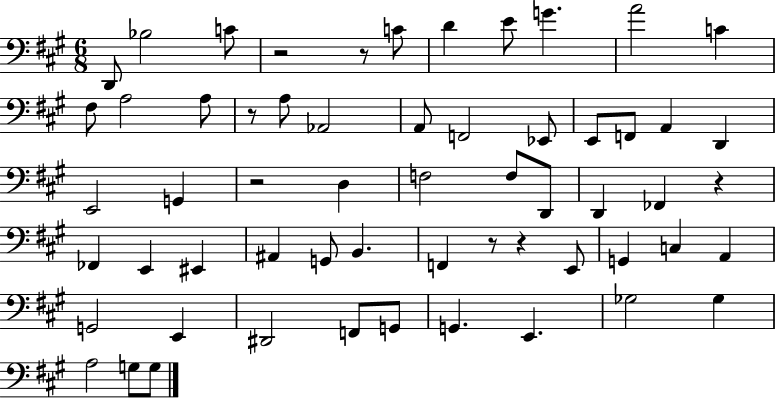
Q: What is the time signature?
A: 6/8